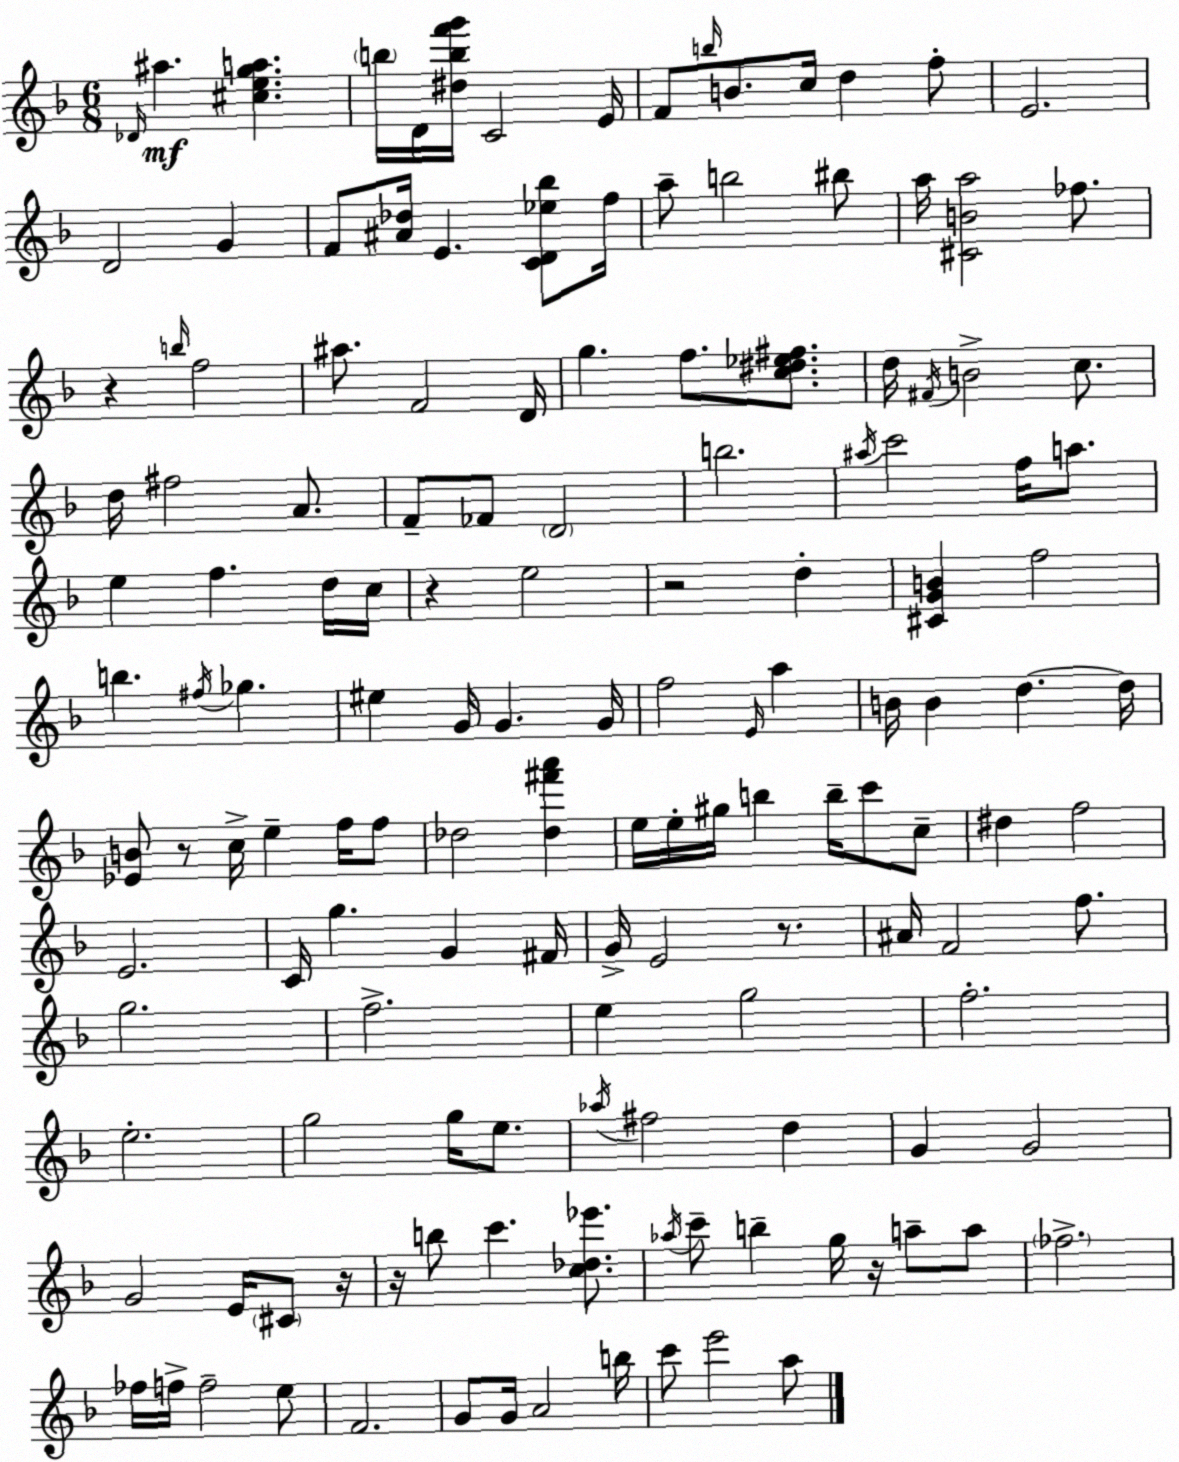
X:1
T:
M:6/8
L:1/8
K:F
{_D/2} !mf!^a3 [^ceg=a]3 | =b/2 D/2 [^d=bf'g']/2 C4 E/2 | F {=b/2} =B3/2 c/2 d2 .f | E6 |
D4 G2 | F [^A_d]/2 E3 [C=D_eb] f/2 | !tenuto!a =b4 ^b | a/2 [^C=Ba]4 _f3/2 |
z2 {=b/2} f4 | ^a3/2 F4 D/2 | g3 f3/2 [c^d_e^f]3/2 | d/2 {/^F/2} !accent!=B4 c3/2 |
d/2 ^f4 A3/2 | !tenuto!F _F D4 | =b6 | {/^a/2} c'4 f/2 =a3/2 |
e2 f3 d/2 c/2 | z2 e4 | z4 .d2 | [^CG=B]2 f4 |
=b3 {/^f/2} _g3 | ^e2 G/2 G3 G/2 | f4 {E/2} a2 | =B/2 =B2 d3- d/2 |
[_E=B] z !accent!c/2 !tenuto!=e2 f/2 f | _d4 [_d^f'a']2 | e/2 .e/2 ^g/2 =b2 !tenuto!=b/2 c' !tenuto!c | ^d2 f4 |
E6 | C/2 g3 G2 ^F/2 | !accent!G/2 E4 z3/2 | ^A/2 F4 f3/2 |
g6 | !accent!f6 | e2 g4 | .f6 |
.e6 | g4 g/2 e3/2 | {/_a/2} ^f4 d2 | G2 G4 |
G4 E/2 ^C z/2 | z/2 =b c'3 [c_d_e']3/2 | {/_a/2} !tenuto!c' !tenuto!=b2 g/2 z/2 !tenuto!=a =a | !accent!_f6 |
_f/2 !accent!=f/2 !tenuto!=f4 e | F6 | G G/2 A4 =b/2 | c' e'4 a |]